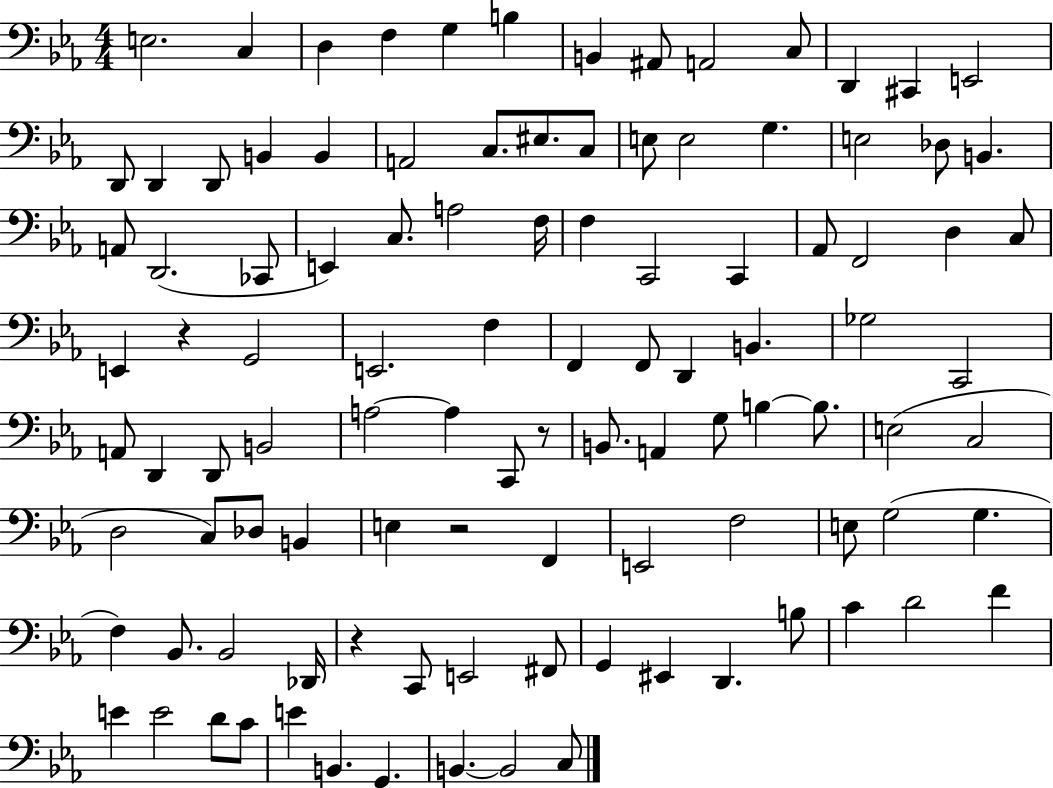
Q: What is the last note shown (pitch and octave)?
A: C3